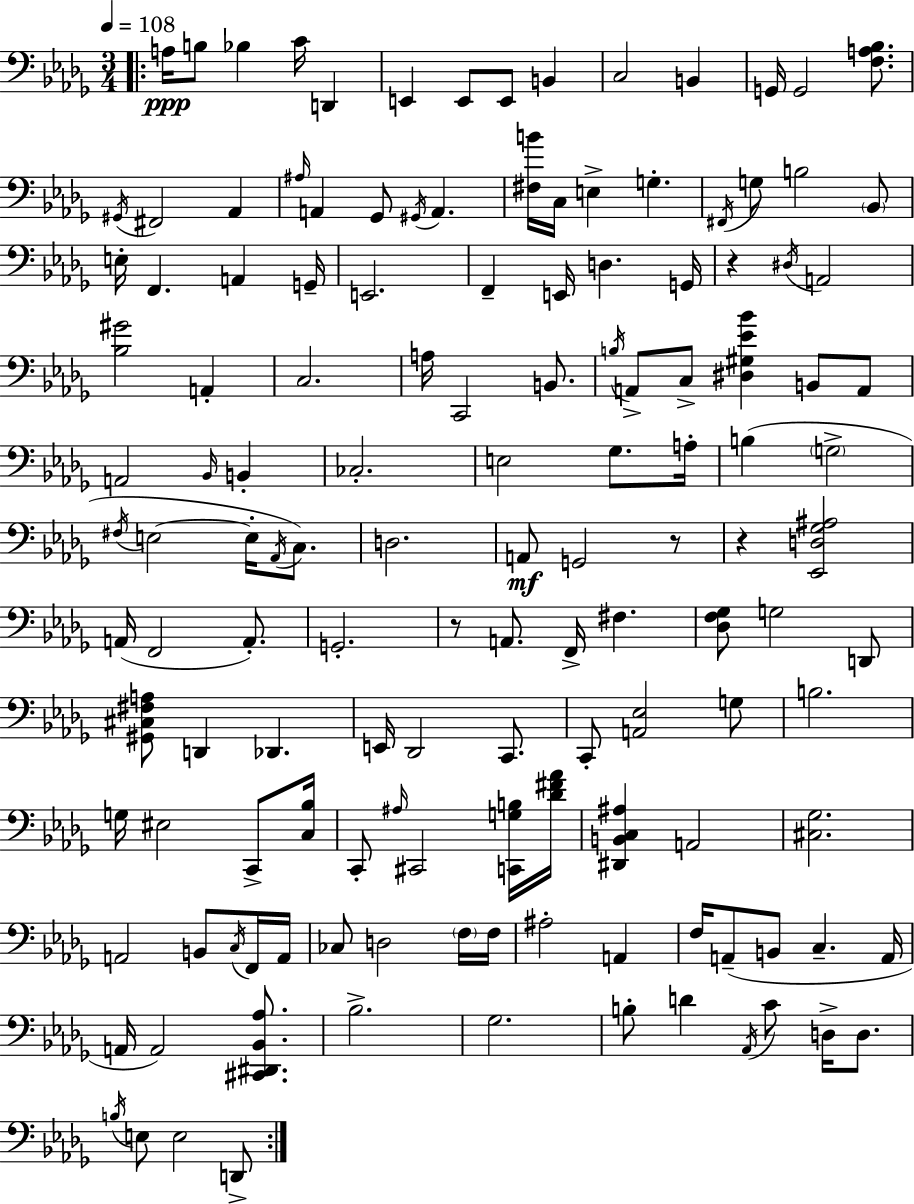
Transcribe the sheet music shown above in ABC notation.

X:1
T:
M:3/4
L:1/8
Q:1/4=108
K:Bbm clef=bass
|: !ppp!=A,/2 =B, _B,2 C/2 =D,,2 | =E,,2 =E,, =E,, =B,,2 | C,4 =B,,2 | =G,,/2 =G,,4 [F,=A,B,]3/2 |
{/^G,,/2} ^F,,4 A,,2 | {^A,/2} =A,,2 G,, {/^G,,/2} =A,,3 | [^F,=B]/2 C,/2 !accent!=E,2 .=G,3 | {/^F,,/2} =G, =B,4 _B,, |
.=E,/2 F,,3 =A,,2 !tenuto!=G,,/2 | =E,,6 | !tenuto!F,,2 =E,,/2 =D,3 =G,,/2 | z2 {/^D,/2} =A,,4 |
[B,^G]4 .=A,,2 | C,6 | =A,/2 C,,4 =B,,3/2 | {/=B,/2} !accent!=A,, !accent!C, [^D,^G,E_B]2 =B,, =A,, |
=A,,4 {B,,/2} .=B,,2 | ._C,6 | =E,4 G,3/2 .=A,/2 | (=B,2 !accent!=G,4 |
{/^F,/2} =E,4- .=E,/2 {/A,,/2} C,3/2) | =D,6 | !mf!=A,, =G,,4 z | z2 [E,,=D,G,^A,]4 |
(=A,,/2 F,,4 .=A,,3/2) | .=G,,6 | z =A,,3/2 !accent!F,,/2 ^F,3 | [D,F,G,] =G,4 =D,, |
[^G,,^C,^F,=A,] =D,,2 _D,,3 | =E,,/2 D,,4 C,,3/2 | .C,, [=A,,E,]4 =G, | =B,6 |
=G,/2 ^E,4 !accent!C,, [C,B,]/2 | .C,, {^A,/2} ^C,,4 [=C,,=G,=B,]/2 [D^F_A]/2 | [^D,,=B,,C,^A,]2 =A,,4 | [^C,G,]6 |
=A,,4 =B,, {/C,/2} F,,/2 =A,,/2 | _C, =D,4 F,/2 F,/2 | .^A,4 =A,,2 | F,/2 (!tenuto!=A,, =B,, !tenuto!C,3 =A,,/2 |
=A,,/2 =A,,4) [^C,,^D,,B,,_A,]3/2 | !accent!B,6 | G,6 | .=B, =D2 {/A,,/2} C !accent!=D,/2 =D,3/2 |
{/=B,/2} =E, =E,4 !accent!=D,, :|